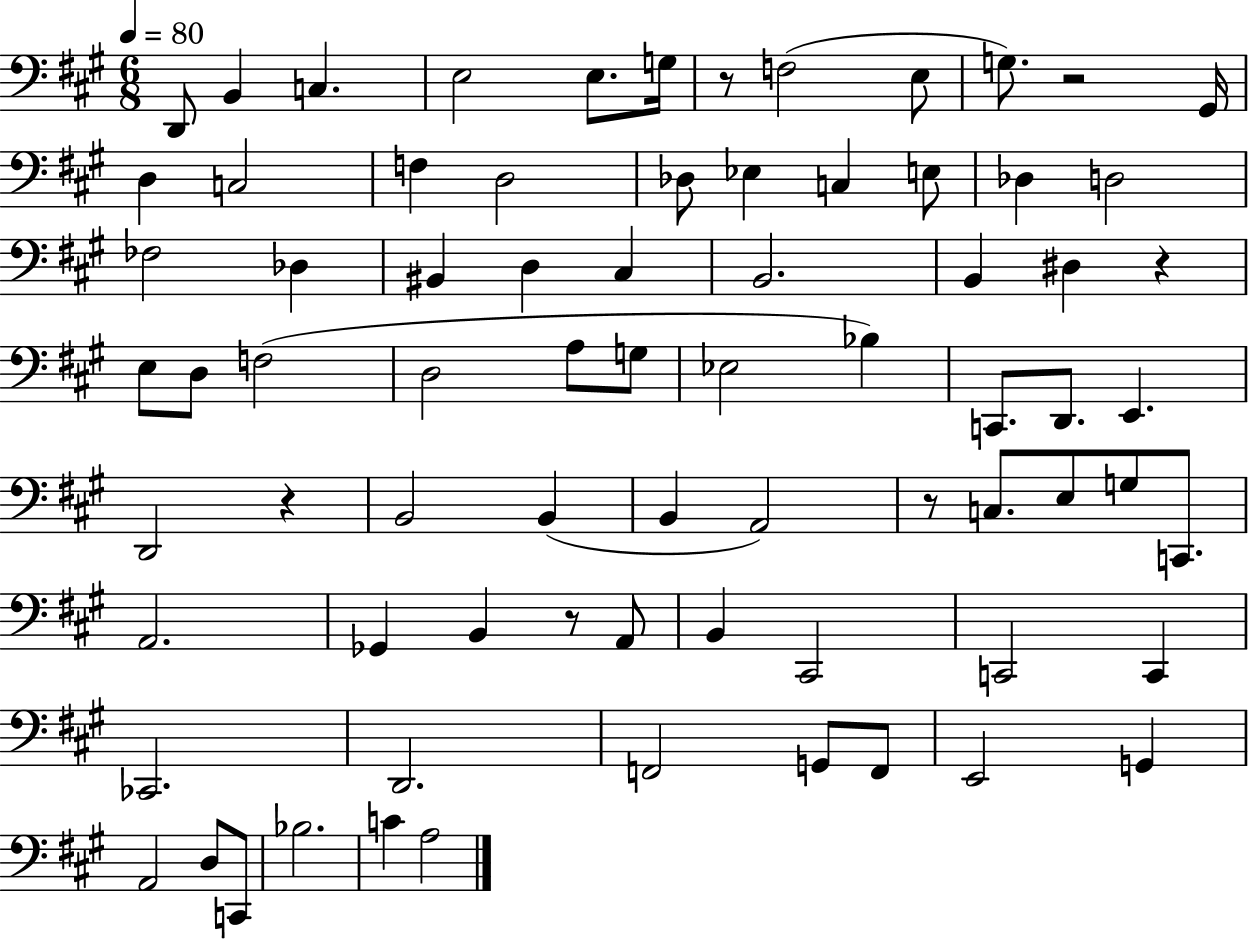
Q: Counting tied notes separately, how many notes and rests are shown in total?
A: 75